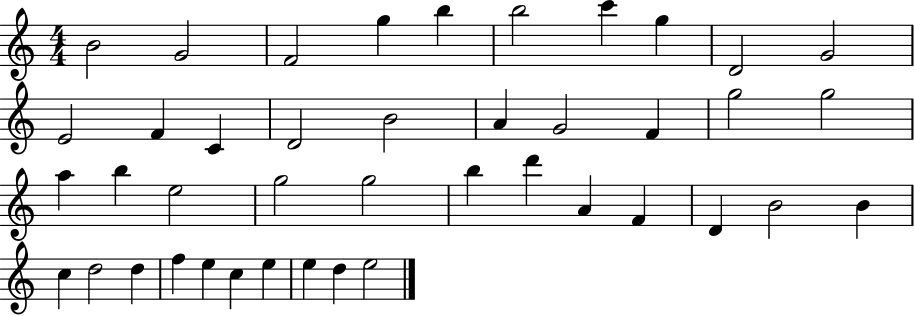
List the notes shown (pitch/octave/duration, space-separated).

B4/h G4/h F4/h G5/q B5/q B5/h C6/q G5/q D4/h G4/h E4/h F4/q C4/q D4/h B4/h A4/q G4/h F4/q G5/h G5/h A5/q B5/q E5/h G5/h G5/h B5/q D6/q A4/q F4/q D4/q B4/h B4/q C5/q D5/h D5/q F5/q E5/q C5/q E5/q E5/q D5/q E5/h